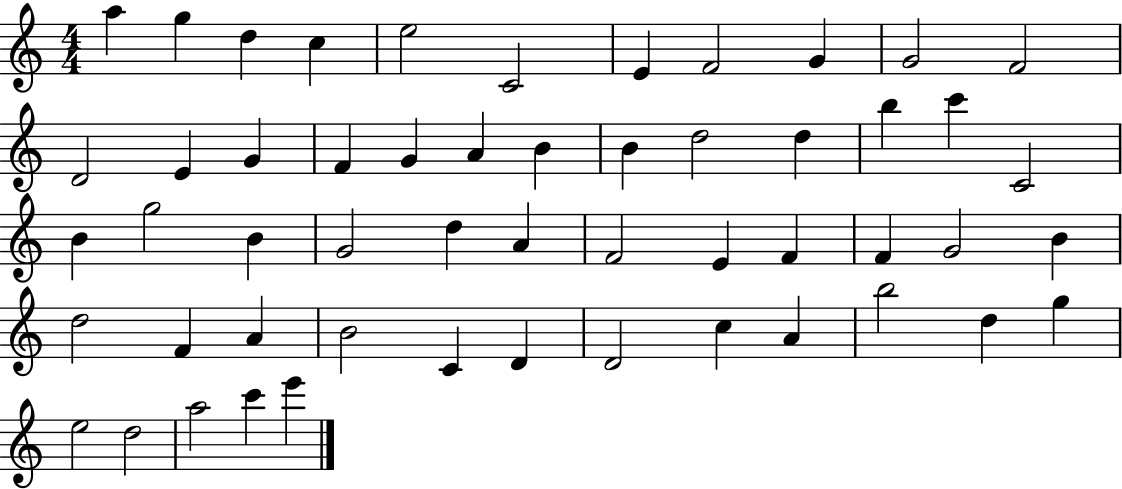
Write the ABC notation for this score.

X:1
T:
M:4/4
L:1/8
K:C
a2 g2 d2 c2 | e4 C4 | E2 F4 G2 | G4 F4 |
D4 E2 G2 | F2 G2 A2 B2 | B2 d4 d2 | b2 c'2 C4 |
B2 g4 B2 | G4 d2 A2 | F4 E2 F2 | F2 G4 B2 |
d4 F2 A2 | B4 C2 D2 | D4 c2 A2 | b4 d2 g2 |
e4 d4 | a4 c'2 e'2 |]